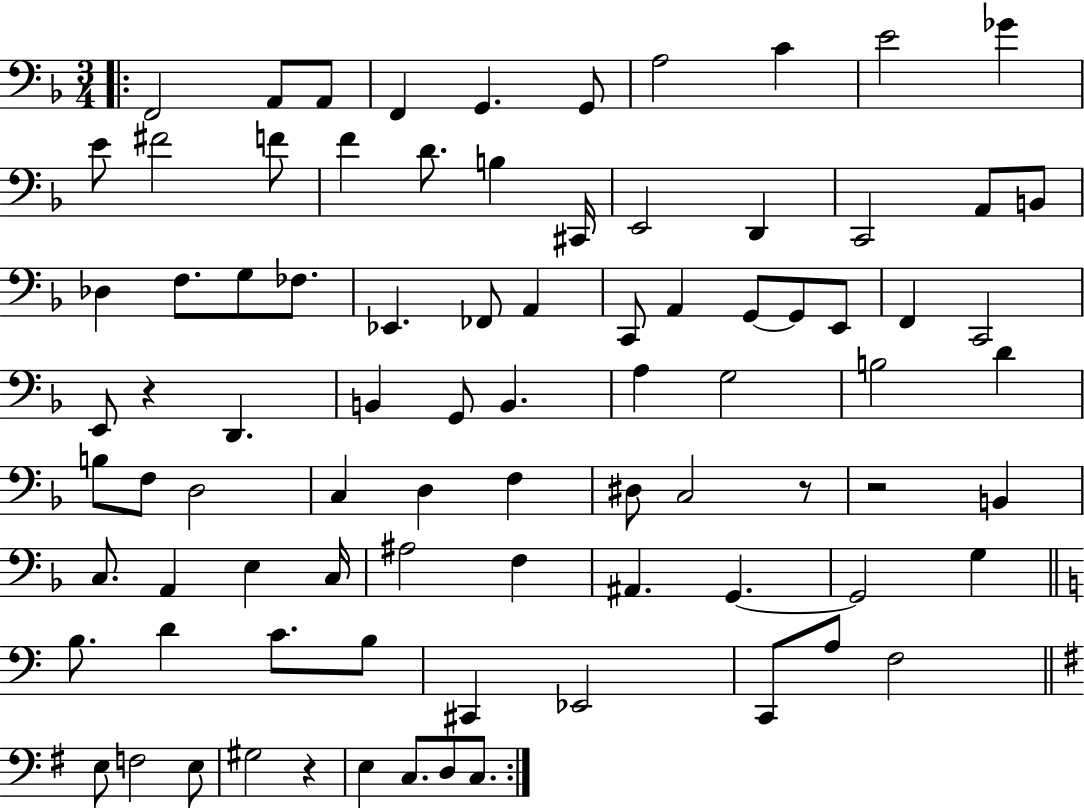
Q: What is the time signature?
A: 3/4